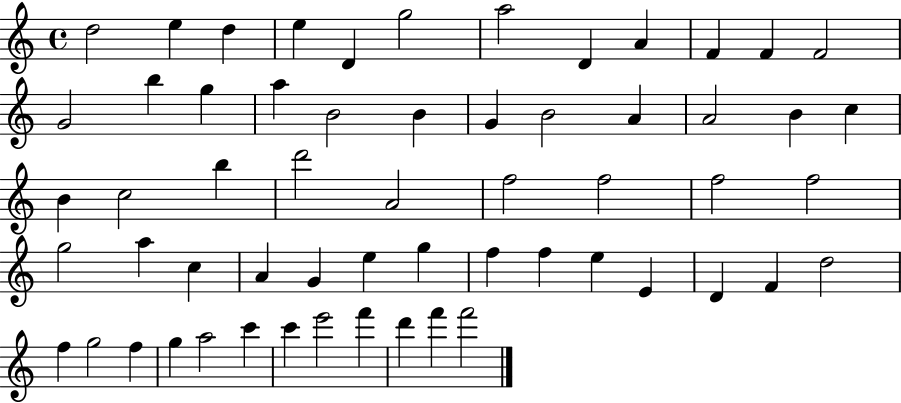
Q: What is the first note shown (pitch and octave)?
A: D5